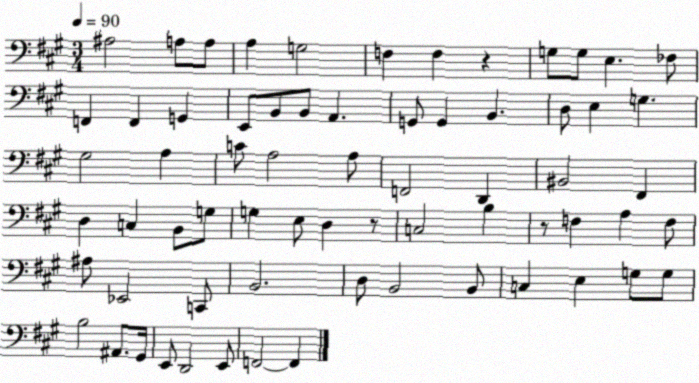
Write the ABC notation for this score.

X:1
T:
M:3/4
L:1/8
Q:1/4=90
K:A clef=bass
^A,4 =A, =A, | A,2 =G,4 | =F,2 =F,2 z2 | =G, =G, E,3 _F, |
=F,,2 =F,,2 =G,,2 | E,, B,, B,, A,,3 | =G,, =G,,2 B,,3 | D, E,2 =G,3 |
G,4 A,2 | =C A,4 A, | =F,,4 D,,2 | ^B,,4 F,,2 |
D,2 =C,2 B,, =G, | =G,2 E, D,2 z | =C,4 B,2 | z =F,2 A,2 =F, |
^A, _E,,4 =C,, | B,,6 | D, B,,4 B,, | =C,2 E,2 =G, =G, |
B,4 ^A,,3/2 G,,/2 | E,, D,,4 E,, | =F,,4- =F,,2 |]